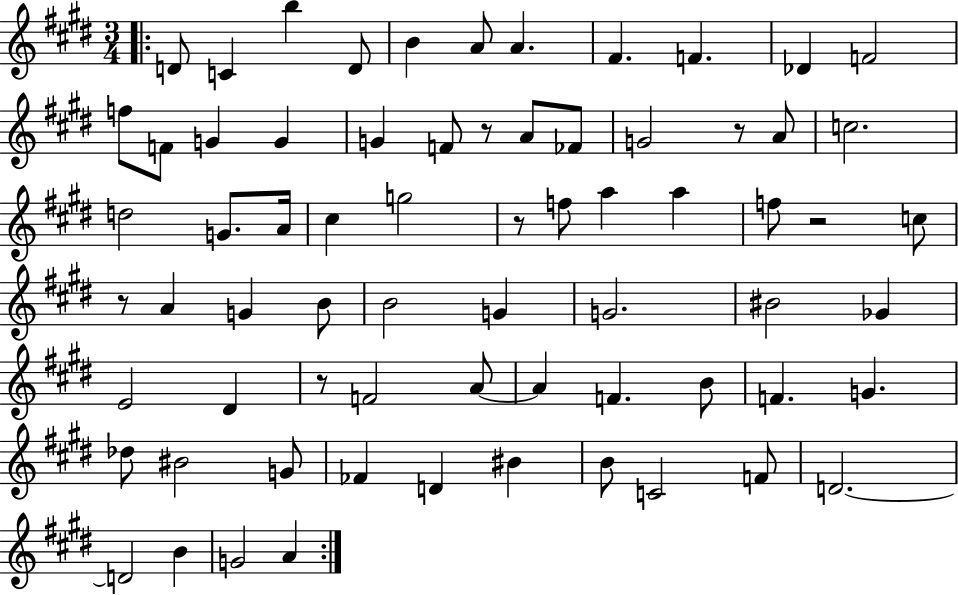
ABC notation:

X:1
T:
M:3/4
L:1/8
K:E
|: =D =C2 b2 =D | B2 A A3 | F3 =F3 | _D2 =F4 |
=f =F =G2 =G2 | =G2 =F z A _F | =G4 z A | =c6 |
=d4 =G3/2 A/2 | c2 =g4 | z =f a2 a2 | =f z4 =c |
z A2 =G2 B | B4 =G2 | =G6 | ^B4 _G2 |
E4 D2 | z =F4 A- | A2 =F3 B | =F3 =G3 |
_d ^B4 =G | _F2 =D2 ^B2 | B =C4 =F | =D6- |
=D4 B2 | =G4 A2 :|